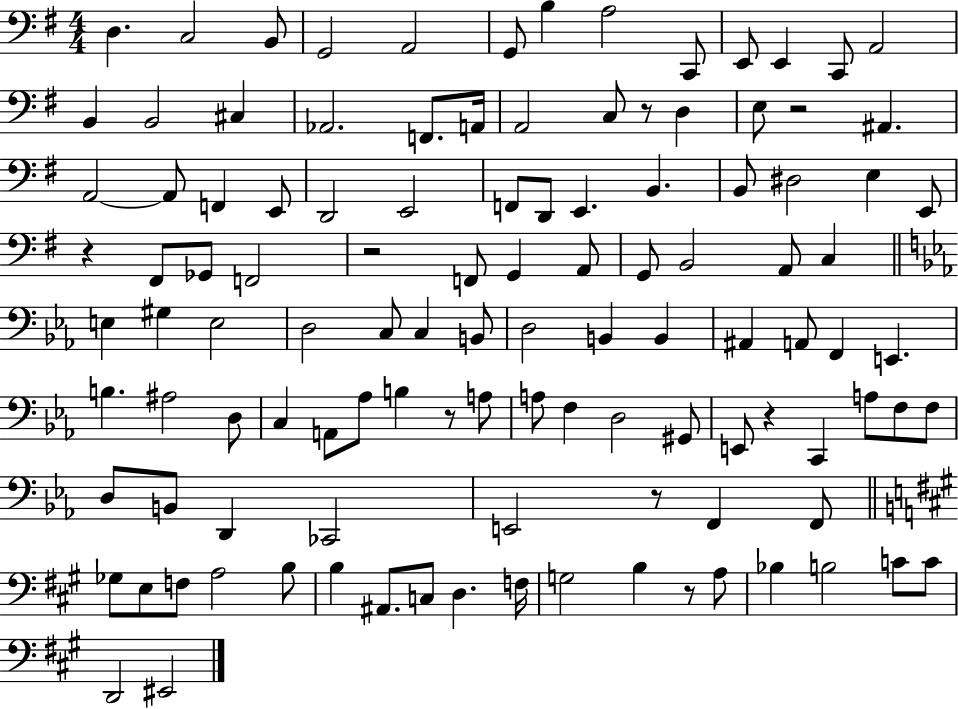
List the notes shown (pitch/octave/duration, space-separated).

D3/q. C3/h B2/e G2/h A2/h G2/e B3/q A3/h C2/e E2/e E2/q C2/e A2/h B2/q B2/h C#3/q Ab2/h. F2/e. A2/s A2/h C3/e R/e D3/q E3/e R/h A#2/q. A2/h A2/e F2/q E2/e D2/h E2/h F2/e D2/e E2/q. B2/q. B2/e D#3/h E3/q E2/e R/q F#2/e Gb2/e F2/h R/h F2/e G2/q A2/e G2/e B2/h A2/e C3/q E3/q G#3/q E3/h D3/h C3/e C3/q B2/e D3/h B2/q B2/q A#2/q A2/e F2/q E2/q. B3/q. A#3/h D3/e C3/q A2/e Ab3/e B3/q R/e A3/e A3/e F3/q D3/h G#2/e E2/e R/q C2/q A3/e F3/e F3/e D3/e B2/e D2/q Cb2/h E2/h R/e F2/q F2/e Gb3/e E3/e F3/e A3/h B3/e B3/q A#2/e. C3/e D3/q. F3/s G3/h B3/q R/e A3/e Bb3/q B3/h C4/e C4/e D2/h E#2/h